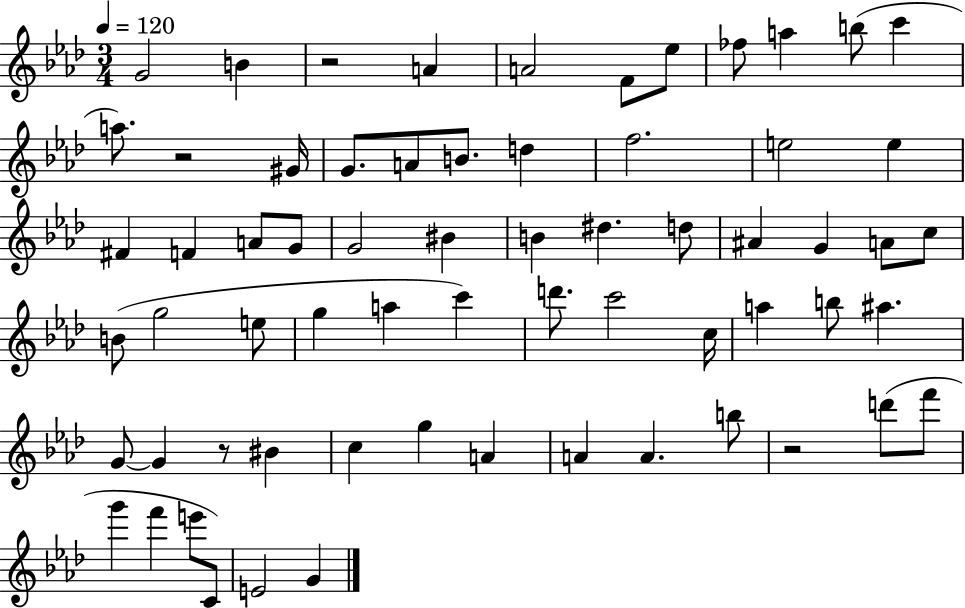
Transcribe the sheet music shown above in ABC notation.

X:1
T:
M:3/4
L:1/8
Q:1/4=120
K:Ab
G4 =B2 | z4 =A2 | =A4 F e | _f =a2 (=b c'2 |
=a3/2) z4 ^G/2 | G3/2 =A =B3/2 =d2 | f6 | =e4 =e2 |
^F2 =F2 =A G | G4 ^B2 | =B2 ^d3 =d | ^A2 G2 =A c |
(=B g4 =e | g2 =a2 c'2) | =d'3/2 c'4 c/2 | =a2 =b ^a3 |
G- G2 z ^B2 | c2 g2 =A2 | =A2 =A3 =b | z4 (=d' f' |
g'2 f'2 =e' C) | =E4 G2 |]